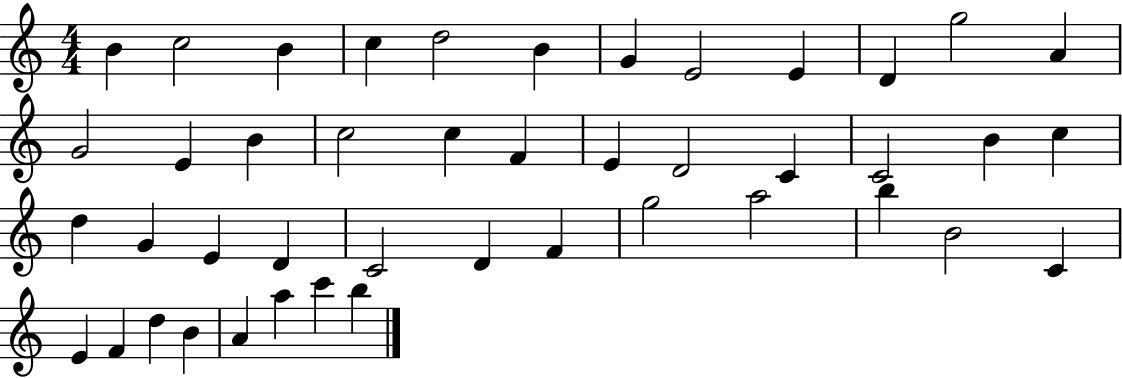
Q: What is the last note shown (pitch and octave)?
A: B5